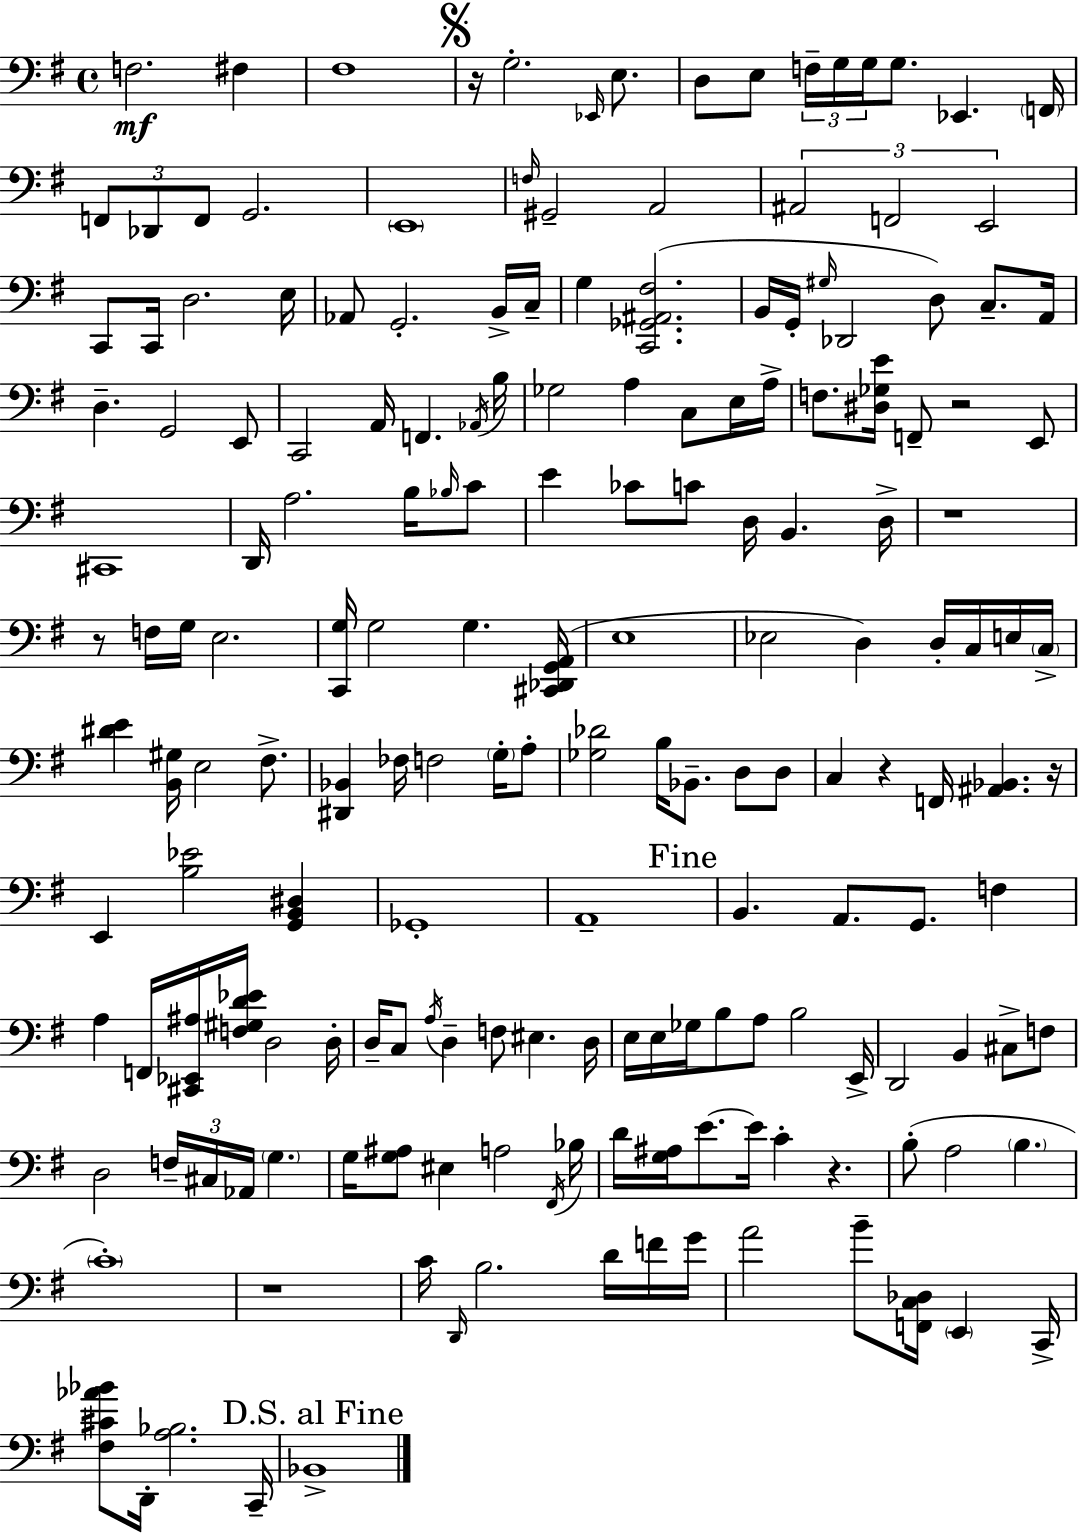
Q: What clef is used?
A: bass